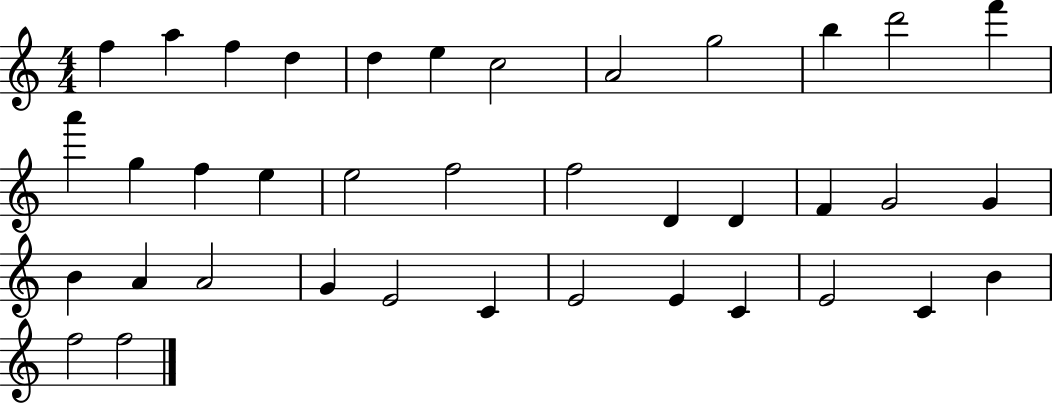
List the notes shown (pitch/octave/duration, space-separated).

F5/q A5/q F5/q D5/q D5/q E5/q C5/h A4/h G5/h B5/q D6/h F6/q A6/q G5/q F5/q E5/q E5/h F5/h F5/h D4/q D4/q F4/q G4/h G4/q B4/q A4/q A4/h G4/q E4/h C4/q E4/h E4/q C4/q E4/h C4/q B4/q F5/h F5/h